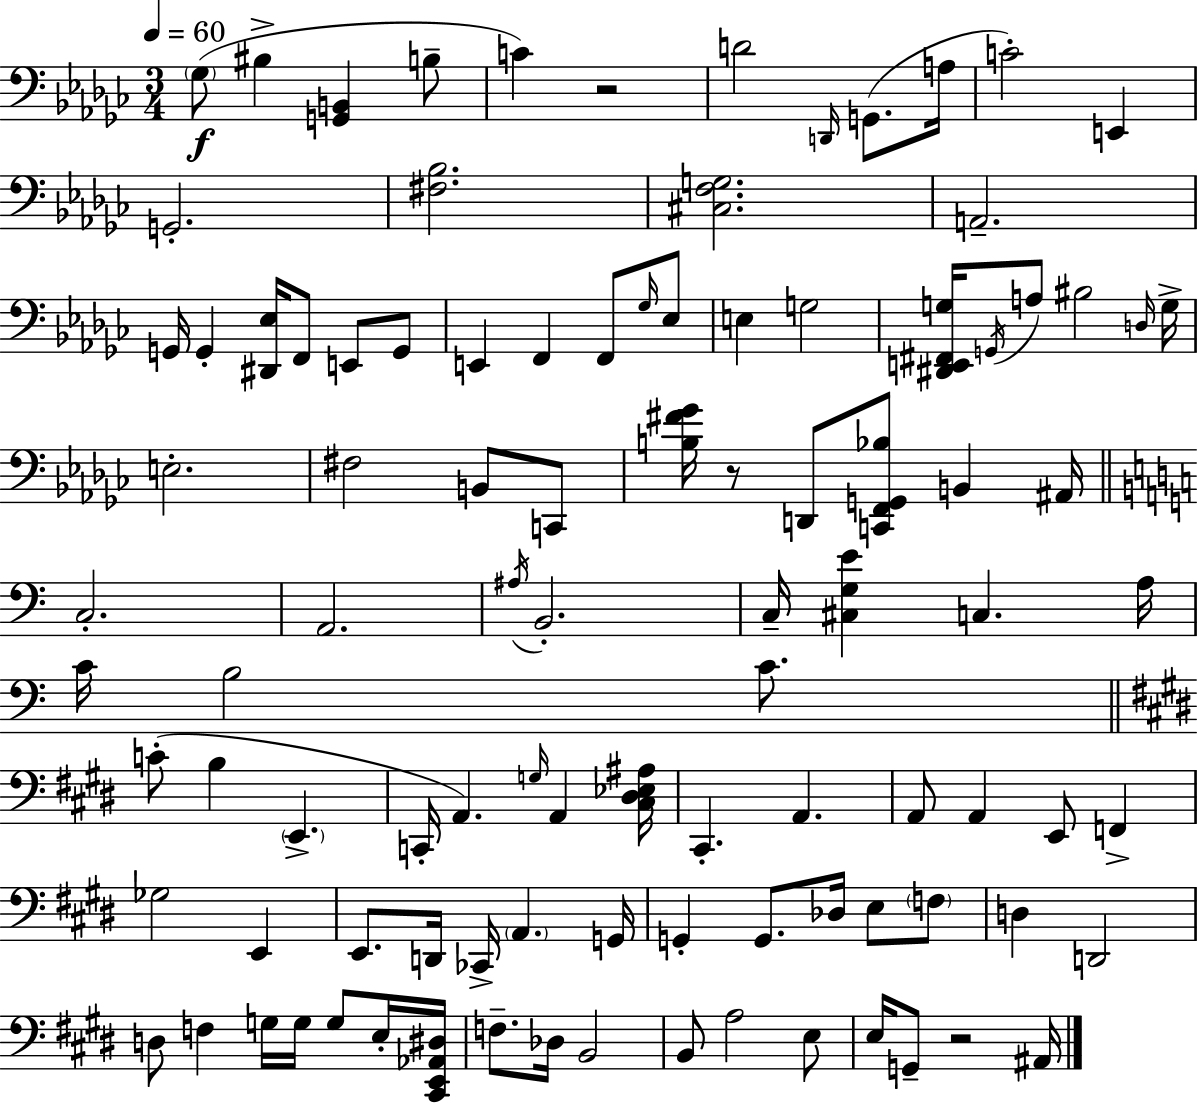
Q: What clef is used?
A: bass